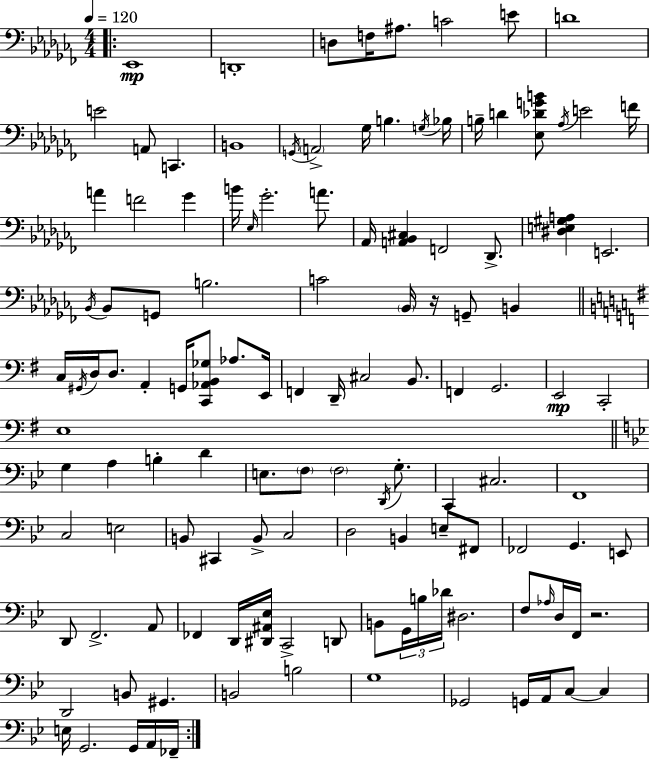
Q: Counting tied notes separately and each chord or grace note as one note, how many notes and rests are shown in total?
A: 123